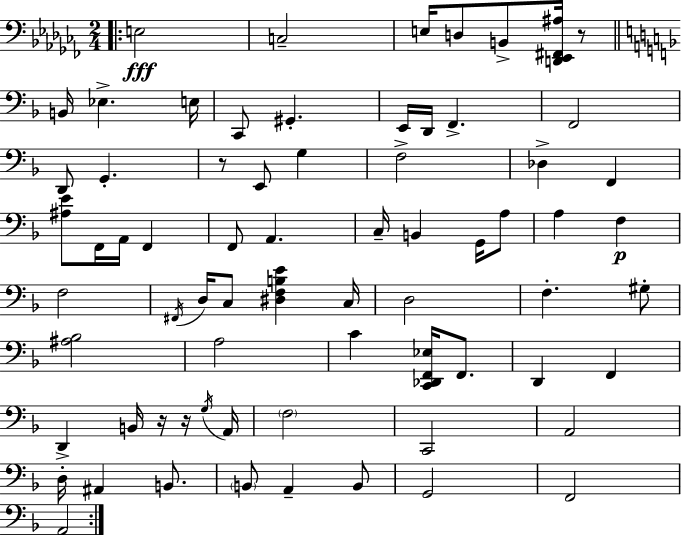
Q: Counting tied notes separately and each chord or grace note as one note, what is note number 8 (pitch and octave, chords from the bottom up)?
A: Eb3